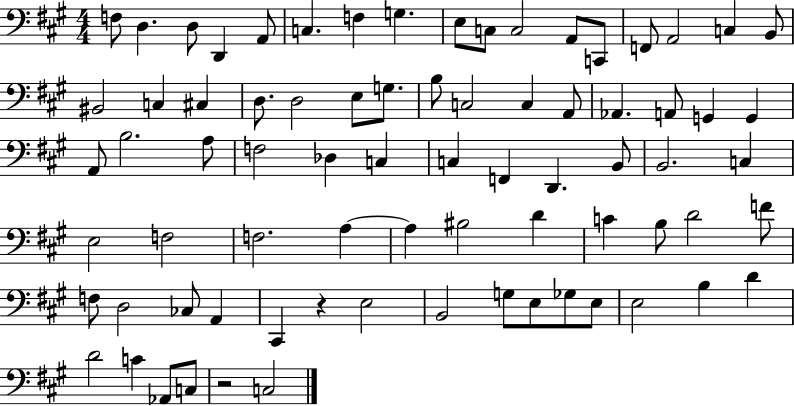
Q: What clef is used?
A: bass